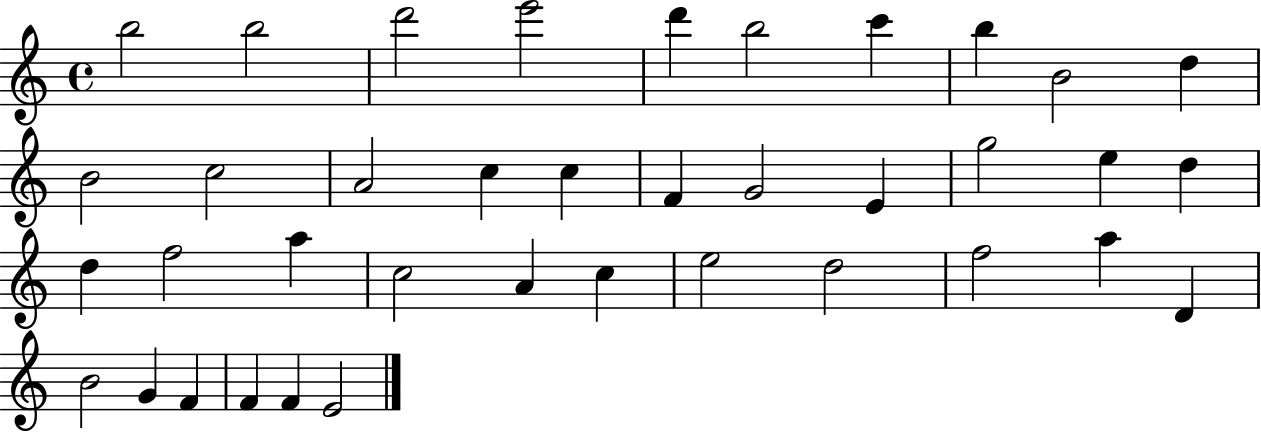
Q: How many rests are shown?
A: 0